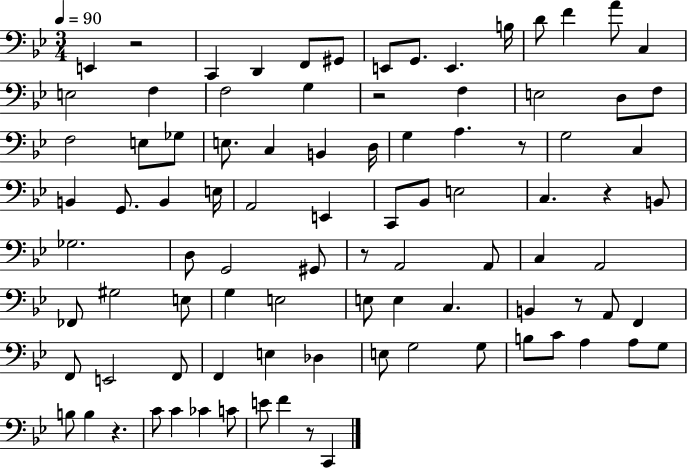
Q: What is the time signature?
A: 3/4